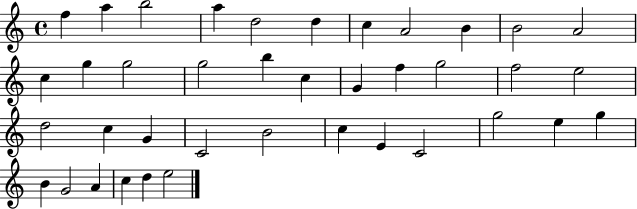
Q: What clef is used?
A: treble